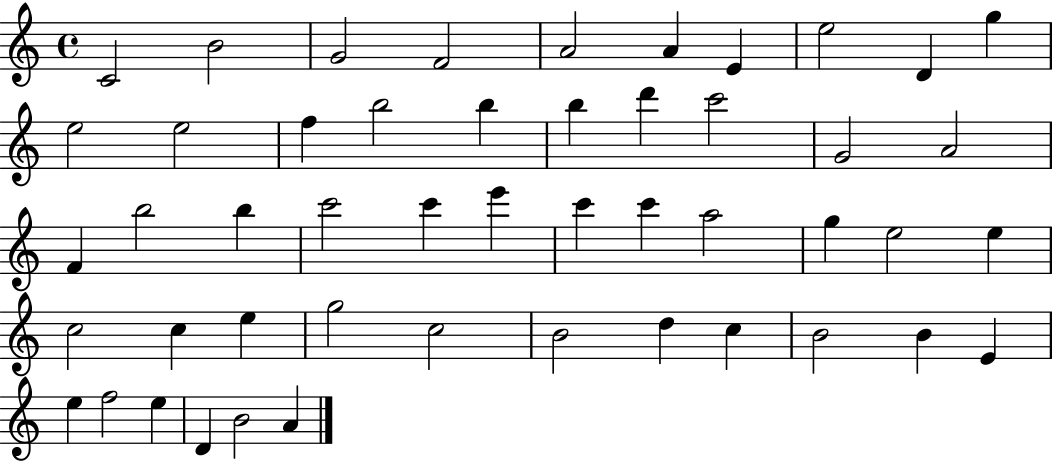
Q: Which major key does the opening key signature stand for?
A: C major